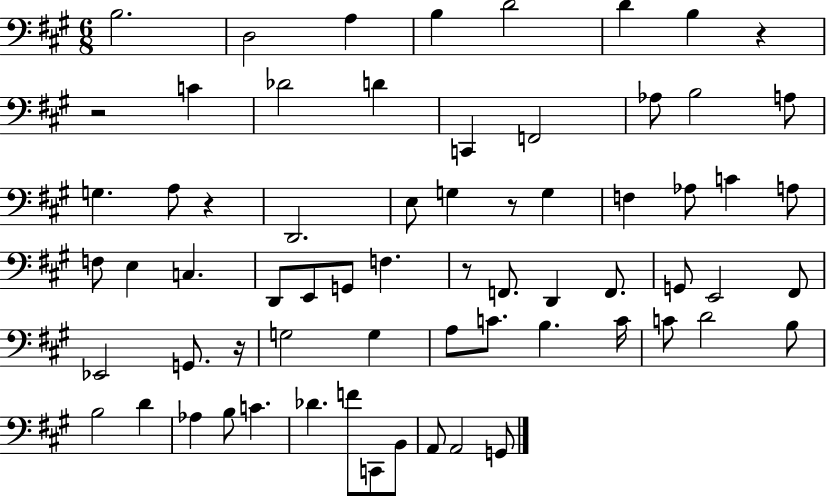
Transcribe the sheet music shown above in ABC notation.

X:1
T:
M:6/8
L:1/8
K:A clef=bass
B,6 | D,4 A,2 | B,2 D4 | D2 B,2 z2 |
z4 =C2 | _D4 =D2 | =C,,2 =F,,4 | _A, B,4 =A, |
=G,3 A, z2 | D,,6 | E, =G,2 z =G,2 | =F,2 _A, =C2 =A, |
=F, E,2 =C,3 | D,, E,, =G,, =F,3 | z =F,,3/2 D,,2 =F,,3/2 | =G,, E,,4 F,, |
_E,,4 =G,,3/2 z/2 | =G,4 =G,2 | A, =C3/2 B,3 =C/2 | =C D4 B, |
B,4 D2 | _A,2 B, =C3 | _D3 =F =C,, B,, | A,, A,,4 =G,, |]